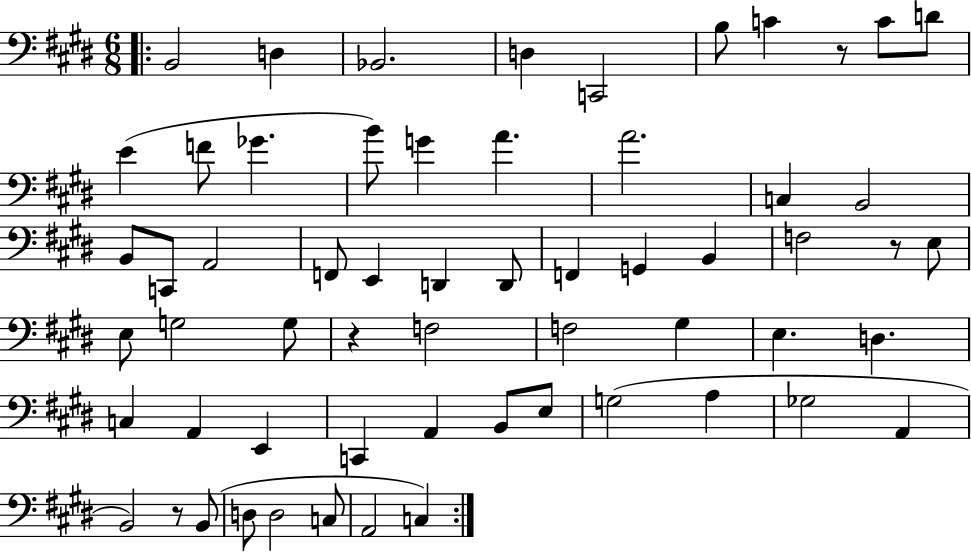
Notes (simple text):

B2/h D3/q Bb2/h. D3/q C2/h B3/e C4/q R/e C4/e D4/e E4/q F4/e Gb4/q. B4/e G4/q A4/q. A4/h. C3/q B2/h B2/e C2/e A2/h F2/e E2/q D2/q D2/e F2/q G2/q B2/q F3/h R/e E3/e E3/e G3/h G3/e R/q F3/h F3/h G#3/q E3/q. D3/q. C3/q A2/q E2/q C2/q A2/q B2/e E3/e G3/h A3/q Gb3/h A2/q B2/h R/e B2/e D3/e D3/h C3/e A2/h C3/q